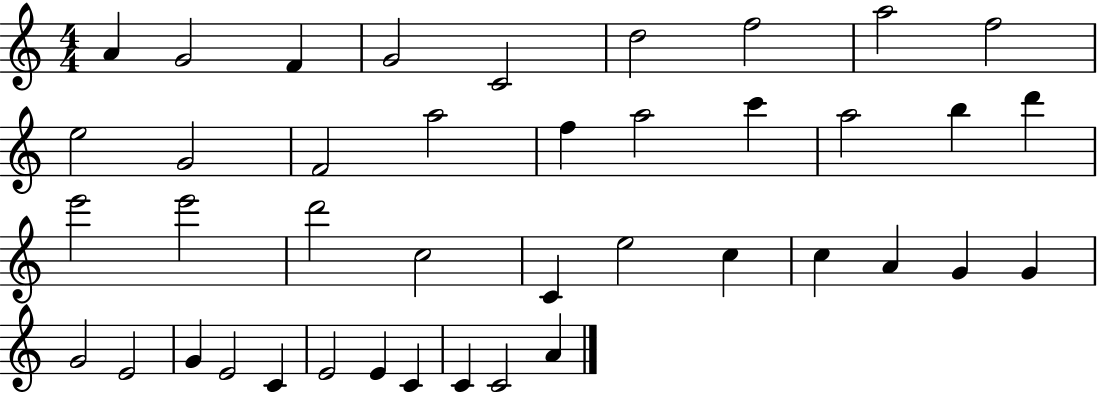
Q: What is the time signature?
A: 4/4